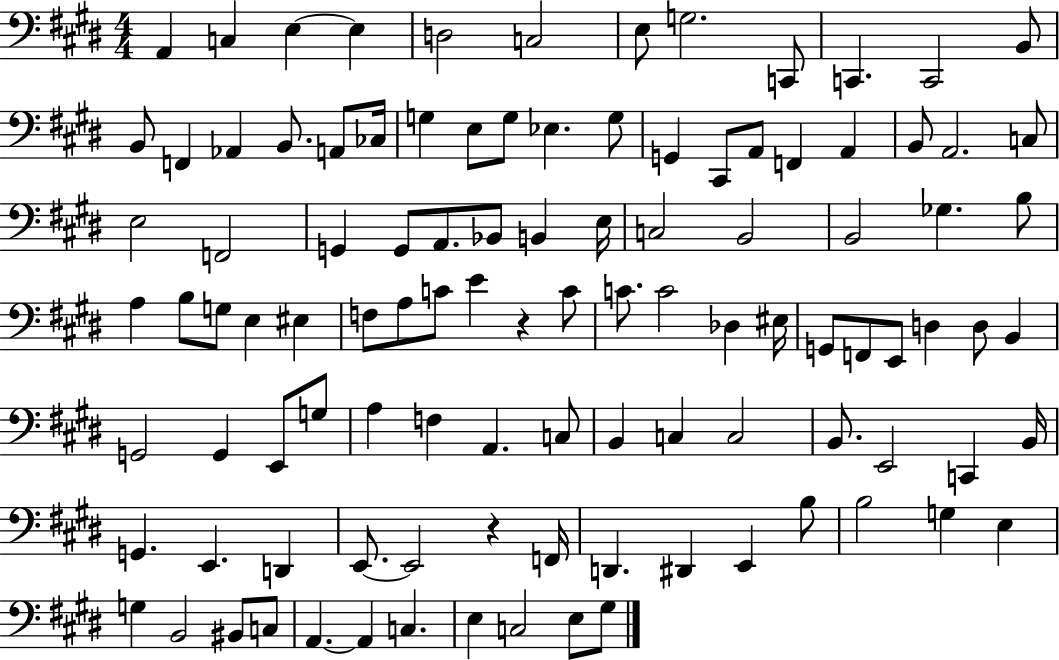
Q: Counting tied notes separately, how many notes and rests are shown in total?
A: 105